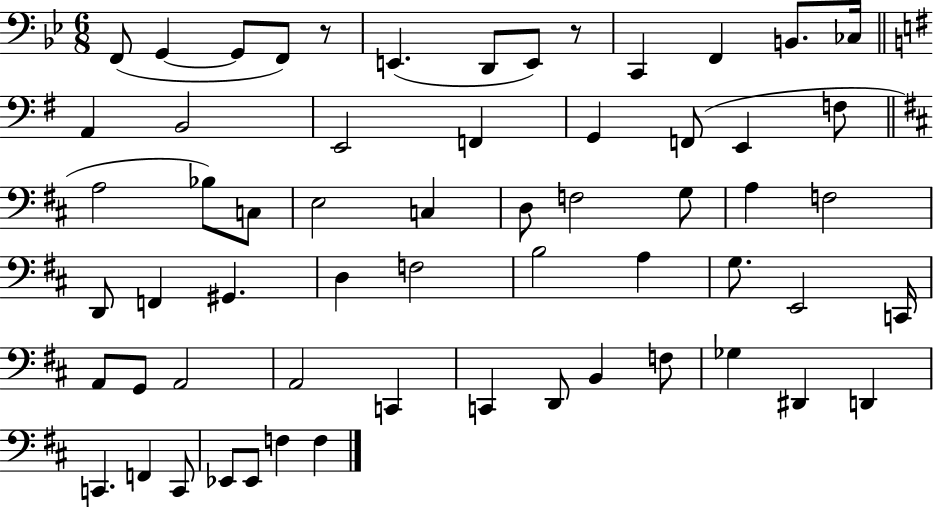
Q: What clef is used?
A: bass